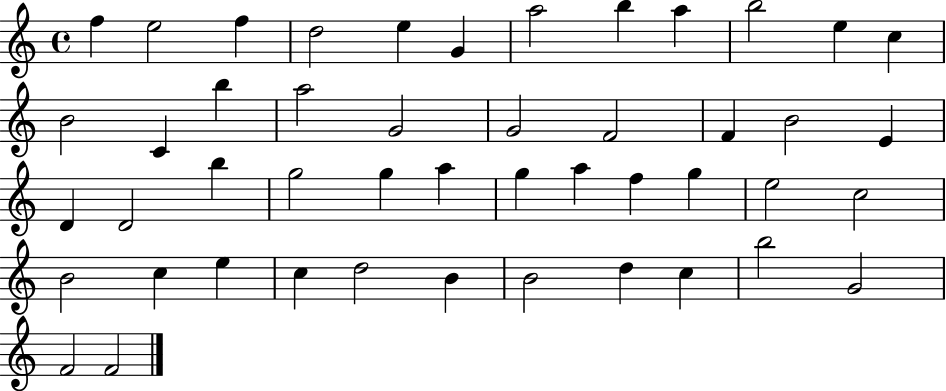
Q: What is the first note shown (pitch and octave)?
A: F5